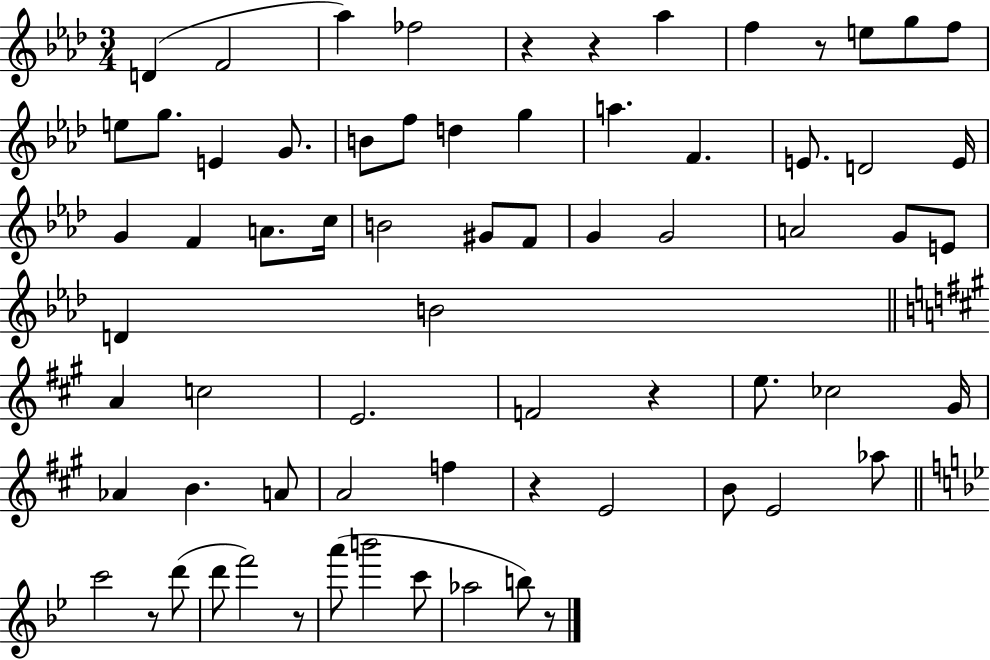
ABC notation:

X:1
T:
M:3/4
L:1/8
K:Ab
(=D2 F4 | a2) _f4 | z2 z2 a2 | f2 z =e g f |
=e g3/2 =E2 G3/2 | =B f =d2 g2 | =a3 F3 | =E3/2 =D4 =E/2 |
G2 F2 =A3/2 c/2 | =B4 ^G F | G2 G4 | =A4 G =E |
=D2 =B4 ||
K:A
A2 =c4 | E6 | =F4 z2 | e3/2 _c4 G/2 |
_A2 B3 =A | A4 =f2 | z2 E4 | B E4 _a ||
K:Bb
c'4 z (d' | d' f'4) z | (a' =b'4 c' | _a4 =b) z |]